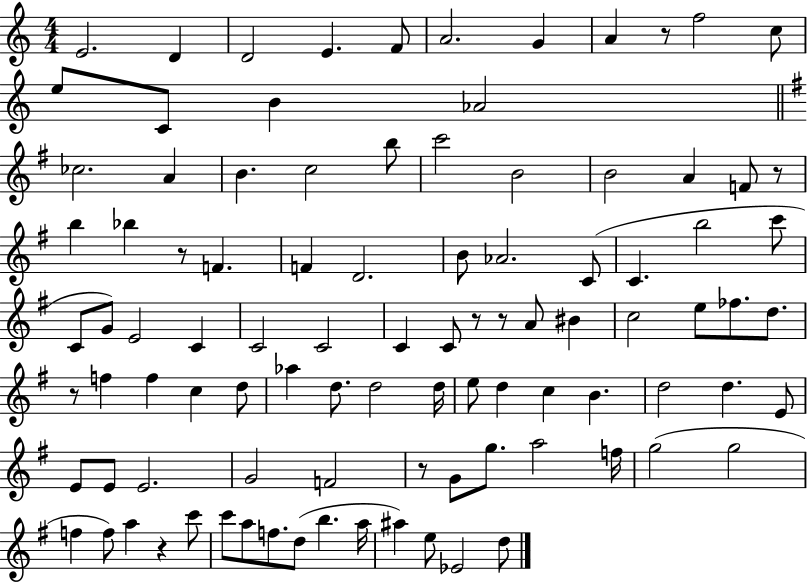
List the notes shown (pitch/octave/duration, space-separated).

E4/h. D4/q D4/h E4/q. F4/e A4/h. G4/q A4/q R/e F5/h C5/e E5/e C4/e B4/q Ab4/h Cb5/h. A4/q B4/q. C5/h B5/e C6/h B4/h B4/h A4/q F4/e R/e B5/q Bb5/q R/e F4/q. F4/q D4/h. B4/e Ab4/h. C4/e C4/q. B5/h C6/e C4/e G4/e E4/h C4/q C4/h C4/h C4/q C4/e R/e R/e A4/e B#4/q C5/h E5/e Fb5/e. D5/e. R/e F5/q F5/q C5/q D5/e Ab5/q D5/e. D5/h D5/s E5/e D5/q C5/q B4/q. D5/h D5/q. E4/e E4/e E4/e E4/h. G4/h F4/h R/e G4/e G5/e. A5/h F5/s G5/h G5/h F5/q F5/e A5/q R/q C6/e C6/e A5/e F5/e. D5/e B5/q. A5/s A#5/q E5/e Eb4/h D5/e